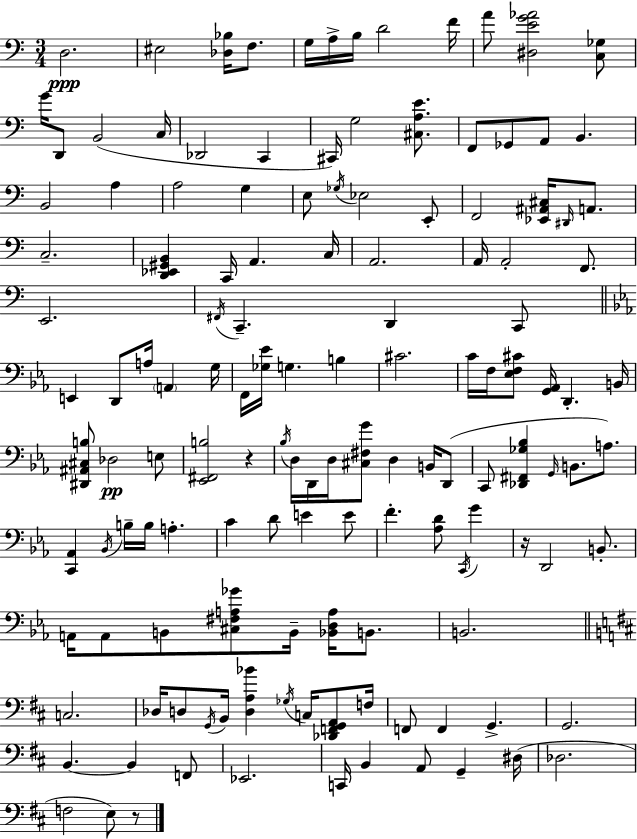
X:1
T:
M:3/4
L:1/8
K:Am clef=bass
!ppp!D,6 | ^E,4 [_D,_B,]/2 F,3/2 | G,/2 !accent!A,/2 B,/2 D4 F/2 | A [^D,EG_A]4 [C,_G,] |
G/2 D,, (B,,4 C,/2 | _D,,4 C,,2 | ^C,,/2) G,4 [^C,A,E]3/2 | F,, _G,, A,, B,,3 |
B,,4 A,2 | A,4 G,2 | E, {/_G,/2} _E,4 .=E,, | F,,4 [_E,,^A,,^C,]/2 {^D,,/2} =A,,3/2 |
!tenuto!C,6 | [D,,_E,,^G,,B,,]2 C,,/2 A,,3 C,/2 | A,,6 | A,,/2 .A,,4 F,,3/2 |
E,,6 | {/^F,,/2} !tenuto!C,,3 D,,2 C,, ||
K:Cm clef=bass
=E,,2 D,, =A,/2 =A,,2 G,/2 | F,,/2 [_G,E]/2 =G,3 =B,2 | ^C6 | C/2 F,/2 [E,F,^C] [G,,A,,]/2 .D,,3 =B,,/2 |
[^D,,^A,,^C,=B,] !pp!_D,4 =E, | [E,,^F,,=B,]4 z2 | {/B,/2} D,/2 D,,/2 D,/2 [^C,^F,G] D,2 =B,,/2 (D,, | C,, [_D,,^F,,_G,B,]2 {=G,,/2} =B,,3/2 =A,3/2) |
[C,,A,,]2 {/B,,/2} !tenuto!=B,/2 =B,/2 .=A,3 | C2 D =E2 =E | .F3 [A,D] {/C,,/2} G2 | z/2 D,,4 .=B,,3/2 |
=A,,/2 =A,, =B,, [^C,^F,=A,_G] !tenuto!=B,,/2 [_B,,D,=A,]/2 =B,,3/2 | =B,,6 ||
K:D clef=bass
=C,6 | _D,/2 =D, {/G,,/2} B,,/2 [=D,A,_B]2 {/_G,/2} =C,/2 [_D,,=F,,=G,,A,,] =F,/2 | =F,, =F,,2 !accent!G,,3 | G,,6 |
B,,3- B,,2 =F,, | _E,,6 | =C,,/2 B,,2 A,, !tenuto!G,,2 (^D,/2 | _D,6 |
=F,4 E,) z |]